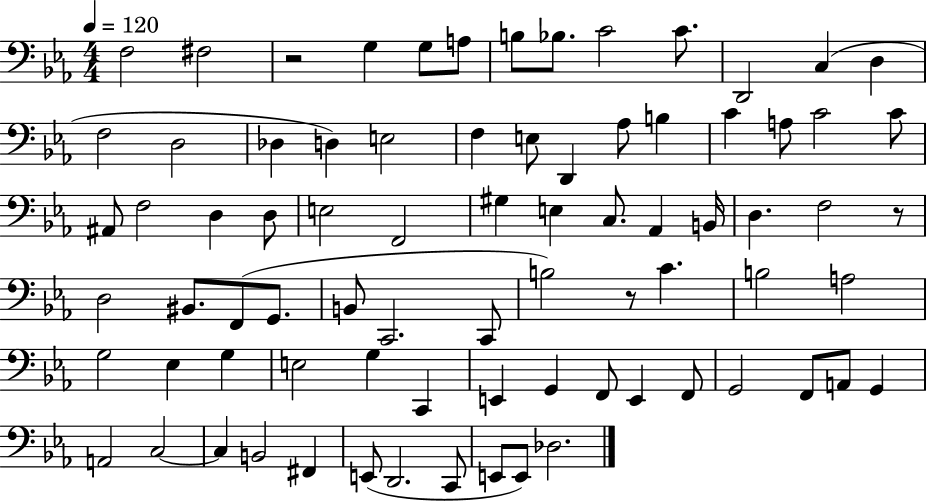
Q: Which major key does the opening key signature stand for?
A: Eb major